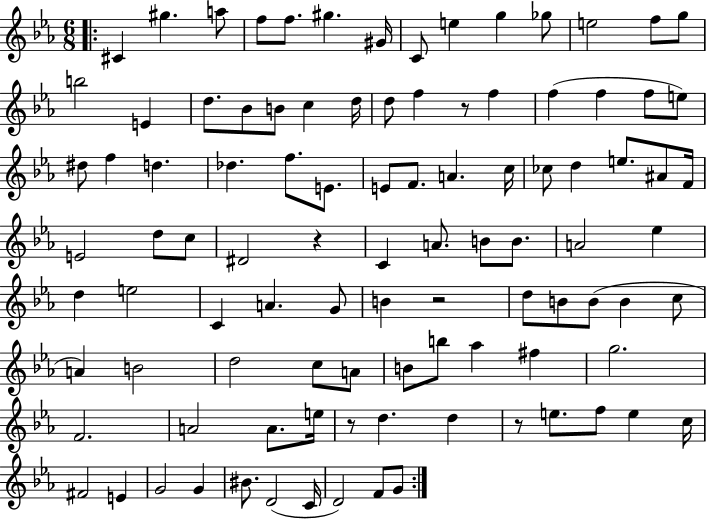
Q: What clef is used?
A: treble